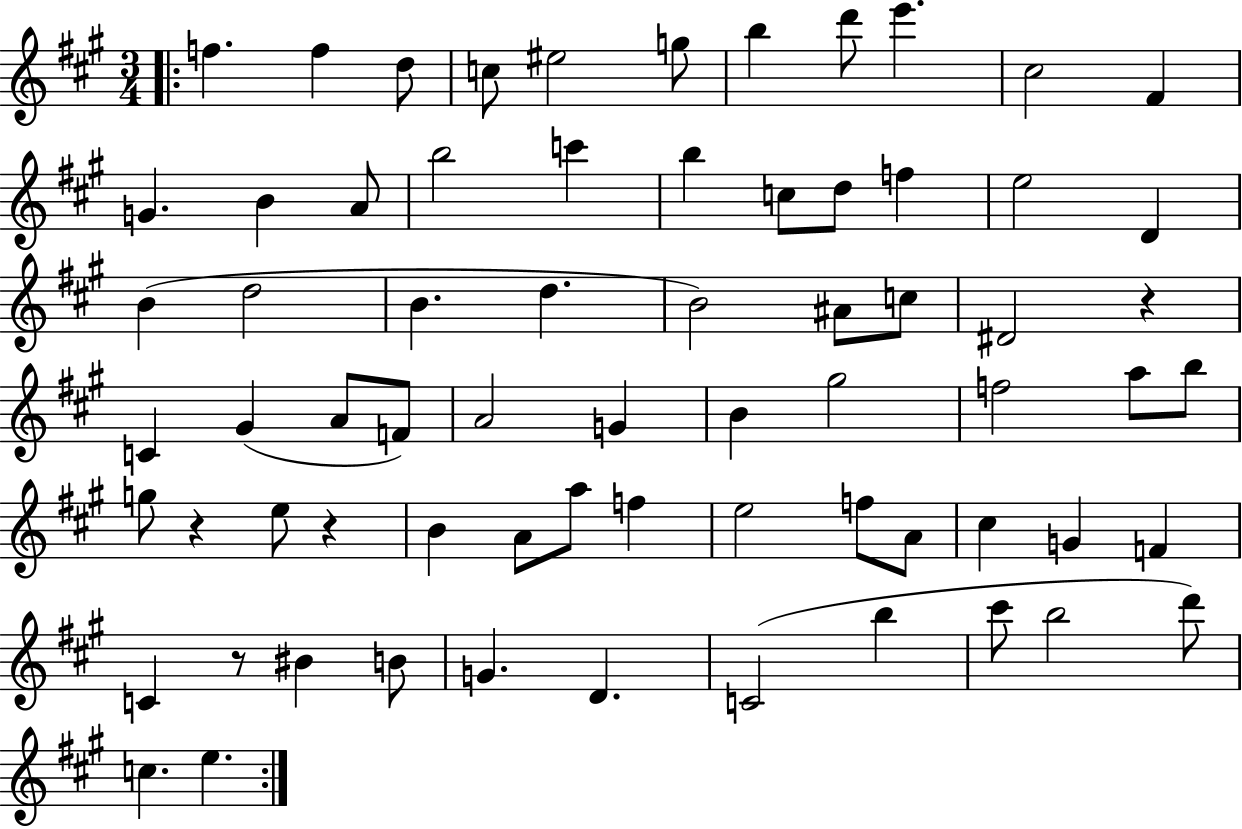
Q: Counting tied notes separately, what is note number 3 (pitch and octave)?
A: D5